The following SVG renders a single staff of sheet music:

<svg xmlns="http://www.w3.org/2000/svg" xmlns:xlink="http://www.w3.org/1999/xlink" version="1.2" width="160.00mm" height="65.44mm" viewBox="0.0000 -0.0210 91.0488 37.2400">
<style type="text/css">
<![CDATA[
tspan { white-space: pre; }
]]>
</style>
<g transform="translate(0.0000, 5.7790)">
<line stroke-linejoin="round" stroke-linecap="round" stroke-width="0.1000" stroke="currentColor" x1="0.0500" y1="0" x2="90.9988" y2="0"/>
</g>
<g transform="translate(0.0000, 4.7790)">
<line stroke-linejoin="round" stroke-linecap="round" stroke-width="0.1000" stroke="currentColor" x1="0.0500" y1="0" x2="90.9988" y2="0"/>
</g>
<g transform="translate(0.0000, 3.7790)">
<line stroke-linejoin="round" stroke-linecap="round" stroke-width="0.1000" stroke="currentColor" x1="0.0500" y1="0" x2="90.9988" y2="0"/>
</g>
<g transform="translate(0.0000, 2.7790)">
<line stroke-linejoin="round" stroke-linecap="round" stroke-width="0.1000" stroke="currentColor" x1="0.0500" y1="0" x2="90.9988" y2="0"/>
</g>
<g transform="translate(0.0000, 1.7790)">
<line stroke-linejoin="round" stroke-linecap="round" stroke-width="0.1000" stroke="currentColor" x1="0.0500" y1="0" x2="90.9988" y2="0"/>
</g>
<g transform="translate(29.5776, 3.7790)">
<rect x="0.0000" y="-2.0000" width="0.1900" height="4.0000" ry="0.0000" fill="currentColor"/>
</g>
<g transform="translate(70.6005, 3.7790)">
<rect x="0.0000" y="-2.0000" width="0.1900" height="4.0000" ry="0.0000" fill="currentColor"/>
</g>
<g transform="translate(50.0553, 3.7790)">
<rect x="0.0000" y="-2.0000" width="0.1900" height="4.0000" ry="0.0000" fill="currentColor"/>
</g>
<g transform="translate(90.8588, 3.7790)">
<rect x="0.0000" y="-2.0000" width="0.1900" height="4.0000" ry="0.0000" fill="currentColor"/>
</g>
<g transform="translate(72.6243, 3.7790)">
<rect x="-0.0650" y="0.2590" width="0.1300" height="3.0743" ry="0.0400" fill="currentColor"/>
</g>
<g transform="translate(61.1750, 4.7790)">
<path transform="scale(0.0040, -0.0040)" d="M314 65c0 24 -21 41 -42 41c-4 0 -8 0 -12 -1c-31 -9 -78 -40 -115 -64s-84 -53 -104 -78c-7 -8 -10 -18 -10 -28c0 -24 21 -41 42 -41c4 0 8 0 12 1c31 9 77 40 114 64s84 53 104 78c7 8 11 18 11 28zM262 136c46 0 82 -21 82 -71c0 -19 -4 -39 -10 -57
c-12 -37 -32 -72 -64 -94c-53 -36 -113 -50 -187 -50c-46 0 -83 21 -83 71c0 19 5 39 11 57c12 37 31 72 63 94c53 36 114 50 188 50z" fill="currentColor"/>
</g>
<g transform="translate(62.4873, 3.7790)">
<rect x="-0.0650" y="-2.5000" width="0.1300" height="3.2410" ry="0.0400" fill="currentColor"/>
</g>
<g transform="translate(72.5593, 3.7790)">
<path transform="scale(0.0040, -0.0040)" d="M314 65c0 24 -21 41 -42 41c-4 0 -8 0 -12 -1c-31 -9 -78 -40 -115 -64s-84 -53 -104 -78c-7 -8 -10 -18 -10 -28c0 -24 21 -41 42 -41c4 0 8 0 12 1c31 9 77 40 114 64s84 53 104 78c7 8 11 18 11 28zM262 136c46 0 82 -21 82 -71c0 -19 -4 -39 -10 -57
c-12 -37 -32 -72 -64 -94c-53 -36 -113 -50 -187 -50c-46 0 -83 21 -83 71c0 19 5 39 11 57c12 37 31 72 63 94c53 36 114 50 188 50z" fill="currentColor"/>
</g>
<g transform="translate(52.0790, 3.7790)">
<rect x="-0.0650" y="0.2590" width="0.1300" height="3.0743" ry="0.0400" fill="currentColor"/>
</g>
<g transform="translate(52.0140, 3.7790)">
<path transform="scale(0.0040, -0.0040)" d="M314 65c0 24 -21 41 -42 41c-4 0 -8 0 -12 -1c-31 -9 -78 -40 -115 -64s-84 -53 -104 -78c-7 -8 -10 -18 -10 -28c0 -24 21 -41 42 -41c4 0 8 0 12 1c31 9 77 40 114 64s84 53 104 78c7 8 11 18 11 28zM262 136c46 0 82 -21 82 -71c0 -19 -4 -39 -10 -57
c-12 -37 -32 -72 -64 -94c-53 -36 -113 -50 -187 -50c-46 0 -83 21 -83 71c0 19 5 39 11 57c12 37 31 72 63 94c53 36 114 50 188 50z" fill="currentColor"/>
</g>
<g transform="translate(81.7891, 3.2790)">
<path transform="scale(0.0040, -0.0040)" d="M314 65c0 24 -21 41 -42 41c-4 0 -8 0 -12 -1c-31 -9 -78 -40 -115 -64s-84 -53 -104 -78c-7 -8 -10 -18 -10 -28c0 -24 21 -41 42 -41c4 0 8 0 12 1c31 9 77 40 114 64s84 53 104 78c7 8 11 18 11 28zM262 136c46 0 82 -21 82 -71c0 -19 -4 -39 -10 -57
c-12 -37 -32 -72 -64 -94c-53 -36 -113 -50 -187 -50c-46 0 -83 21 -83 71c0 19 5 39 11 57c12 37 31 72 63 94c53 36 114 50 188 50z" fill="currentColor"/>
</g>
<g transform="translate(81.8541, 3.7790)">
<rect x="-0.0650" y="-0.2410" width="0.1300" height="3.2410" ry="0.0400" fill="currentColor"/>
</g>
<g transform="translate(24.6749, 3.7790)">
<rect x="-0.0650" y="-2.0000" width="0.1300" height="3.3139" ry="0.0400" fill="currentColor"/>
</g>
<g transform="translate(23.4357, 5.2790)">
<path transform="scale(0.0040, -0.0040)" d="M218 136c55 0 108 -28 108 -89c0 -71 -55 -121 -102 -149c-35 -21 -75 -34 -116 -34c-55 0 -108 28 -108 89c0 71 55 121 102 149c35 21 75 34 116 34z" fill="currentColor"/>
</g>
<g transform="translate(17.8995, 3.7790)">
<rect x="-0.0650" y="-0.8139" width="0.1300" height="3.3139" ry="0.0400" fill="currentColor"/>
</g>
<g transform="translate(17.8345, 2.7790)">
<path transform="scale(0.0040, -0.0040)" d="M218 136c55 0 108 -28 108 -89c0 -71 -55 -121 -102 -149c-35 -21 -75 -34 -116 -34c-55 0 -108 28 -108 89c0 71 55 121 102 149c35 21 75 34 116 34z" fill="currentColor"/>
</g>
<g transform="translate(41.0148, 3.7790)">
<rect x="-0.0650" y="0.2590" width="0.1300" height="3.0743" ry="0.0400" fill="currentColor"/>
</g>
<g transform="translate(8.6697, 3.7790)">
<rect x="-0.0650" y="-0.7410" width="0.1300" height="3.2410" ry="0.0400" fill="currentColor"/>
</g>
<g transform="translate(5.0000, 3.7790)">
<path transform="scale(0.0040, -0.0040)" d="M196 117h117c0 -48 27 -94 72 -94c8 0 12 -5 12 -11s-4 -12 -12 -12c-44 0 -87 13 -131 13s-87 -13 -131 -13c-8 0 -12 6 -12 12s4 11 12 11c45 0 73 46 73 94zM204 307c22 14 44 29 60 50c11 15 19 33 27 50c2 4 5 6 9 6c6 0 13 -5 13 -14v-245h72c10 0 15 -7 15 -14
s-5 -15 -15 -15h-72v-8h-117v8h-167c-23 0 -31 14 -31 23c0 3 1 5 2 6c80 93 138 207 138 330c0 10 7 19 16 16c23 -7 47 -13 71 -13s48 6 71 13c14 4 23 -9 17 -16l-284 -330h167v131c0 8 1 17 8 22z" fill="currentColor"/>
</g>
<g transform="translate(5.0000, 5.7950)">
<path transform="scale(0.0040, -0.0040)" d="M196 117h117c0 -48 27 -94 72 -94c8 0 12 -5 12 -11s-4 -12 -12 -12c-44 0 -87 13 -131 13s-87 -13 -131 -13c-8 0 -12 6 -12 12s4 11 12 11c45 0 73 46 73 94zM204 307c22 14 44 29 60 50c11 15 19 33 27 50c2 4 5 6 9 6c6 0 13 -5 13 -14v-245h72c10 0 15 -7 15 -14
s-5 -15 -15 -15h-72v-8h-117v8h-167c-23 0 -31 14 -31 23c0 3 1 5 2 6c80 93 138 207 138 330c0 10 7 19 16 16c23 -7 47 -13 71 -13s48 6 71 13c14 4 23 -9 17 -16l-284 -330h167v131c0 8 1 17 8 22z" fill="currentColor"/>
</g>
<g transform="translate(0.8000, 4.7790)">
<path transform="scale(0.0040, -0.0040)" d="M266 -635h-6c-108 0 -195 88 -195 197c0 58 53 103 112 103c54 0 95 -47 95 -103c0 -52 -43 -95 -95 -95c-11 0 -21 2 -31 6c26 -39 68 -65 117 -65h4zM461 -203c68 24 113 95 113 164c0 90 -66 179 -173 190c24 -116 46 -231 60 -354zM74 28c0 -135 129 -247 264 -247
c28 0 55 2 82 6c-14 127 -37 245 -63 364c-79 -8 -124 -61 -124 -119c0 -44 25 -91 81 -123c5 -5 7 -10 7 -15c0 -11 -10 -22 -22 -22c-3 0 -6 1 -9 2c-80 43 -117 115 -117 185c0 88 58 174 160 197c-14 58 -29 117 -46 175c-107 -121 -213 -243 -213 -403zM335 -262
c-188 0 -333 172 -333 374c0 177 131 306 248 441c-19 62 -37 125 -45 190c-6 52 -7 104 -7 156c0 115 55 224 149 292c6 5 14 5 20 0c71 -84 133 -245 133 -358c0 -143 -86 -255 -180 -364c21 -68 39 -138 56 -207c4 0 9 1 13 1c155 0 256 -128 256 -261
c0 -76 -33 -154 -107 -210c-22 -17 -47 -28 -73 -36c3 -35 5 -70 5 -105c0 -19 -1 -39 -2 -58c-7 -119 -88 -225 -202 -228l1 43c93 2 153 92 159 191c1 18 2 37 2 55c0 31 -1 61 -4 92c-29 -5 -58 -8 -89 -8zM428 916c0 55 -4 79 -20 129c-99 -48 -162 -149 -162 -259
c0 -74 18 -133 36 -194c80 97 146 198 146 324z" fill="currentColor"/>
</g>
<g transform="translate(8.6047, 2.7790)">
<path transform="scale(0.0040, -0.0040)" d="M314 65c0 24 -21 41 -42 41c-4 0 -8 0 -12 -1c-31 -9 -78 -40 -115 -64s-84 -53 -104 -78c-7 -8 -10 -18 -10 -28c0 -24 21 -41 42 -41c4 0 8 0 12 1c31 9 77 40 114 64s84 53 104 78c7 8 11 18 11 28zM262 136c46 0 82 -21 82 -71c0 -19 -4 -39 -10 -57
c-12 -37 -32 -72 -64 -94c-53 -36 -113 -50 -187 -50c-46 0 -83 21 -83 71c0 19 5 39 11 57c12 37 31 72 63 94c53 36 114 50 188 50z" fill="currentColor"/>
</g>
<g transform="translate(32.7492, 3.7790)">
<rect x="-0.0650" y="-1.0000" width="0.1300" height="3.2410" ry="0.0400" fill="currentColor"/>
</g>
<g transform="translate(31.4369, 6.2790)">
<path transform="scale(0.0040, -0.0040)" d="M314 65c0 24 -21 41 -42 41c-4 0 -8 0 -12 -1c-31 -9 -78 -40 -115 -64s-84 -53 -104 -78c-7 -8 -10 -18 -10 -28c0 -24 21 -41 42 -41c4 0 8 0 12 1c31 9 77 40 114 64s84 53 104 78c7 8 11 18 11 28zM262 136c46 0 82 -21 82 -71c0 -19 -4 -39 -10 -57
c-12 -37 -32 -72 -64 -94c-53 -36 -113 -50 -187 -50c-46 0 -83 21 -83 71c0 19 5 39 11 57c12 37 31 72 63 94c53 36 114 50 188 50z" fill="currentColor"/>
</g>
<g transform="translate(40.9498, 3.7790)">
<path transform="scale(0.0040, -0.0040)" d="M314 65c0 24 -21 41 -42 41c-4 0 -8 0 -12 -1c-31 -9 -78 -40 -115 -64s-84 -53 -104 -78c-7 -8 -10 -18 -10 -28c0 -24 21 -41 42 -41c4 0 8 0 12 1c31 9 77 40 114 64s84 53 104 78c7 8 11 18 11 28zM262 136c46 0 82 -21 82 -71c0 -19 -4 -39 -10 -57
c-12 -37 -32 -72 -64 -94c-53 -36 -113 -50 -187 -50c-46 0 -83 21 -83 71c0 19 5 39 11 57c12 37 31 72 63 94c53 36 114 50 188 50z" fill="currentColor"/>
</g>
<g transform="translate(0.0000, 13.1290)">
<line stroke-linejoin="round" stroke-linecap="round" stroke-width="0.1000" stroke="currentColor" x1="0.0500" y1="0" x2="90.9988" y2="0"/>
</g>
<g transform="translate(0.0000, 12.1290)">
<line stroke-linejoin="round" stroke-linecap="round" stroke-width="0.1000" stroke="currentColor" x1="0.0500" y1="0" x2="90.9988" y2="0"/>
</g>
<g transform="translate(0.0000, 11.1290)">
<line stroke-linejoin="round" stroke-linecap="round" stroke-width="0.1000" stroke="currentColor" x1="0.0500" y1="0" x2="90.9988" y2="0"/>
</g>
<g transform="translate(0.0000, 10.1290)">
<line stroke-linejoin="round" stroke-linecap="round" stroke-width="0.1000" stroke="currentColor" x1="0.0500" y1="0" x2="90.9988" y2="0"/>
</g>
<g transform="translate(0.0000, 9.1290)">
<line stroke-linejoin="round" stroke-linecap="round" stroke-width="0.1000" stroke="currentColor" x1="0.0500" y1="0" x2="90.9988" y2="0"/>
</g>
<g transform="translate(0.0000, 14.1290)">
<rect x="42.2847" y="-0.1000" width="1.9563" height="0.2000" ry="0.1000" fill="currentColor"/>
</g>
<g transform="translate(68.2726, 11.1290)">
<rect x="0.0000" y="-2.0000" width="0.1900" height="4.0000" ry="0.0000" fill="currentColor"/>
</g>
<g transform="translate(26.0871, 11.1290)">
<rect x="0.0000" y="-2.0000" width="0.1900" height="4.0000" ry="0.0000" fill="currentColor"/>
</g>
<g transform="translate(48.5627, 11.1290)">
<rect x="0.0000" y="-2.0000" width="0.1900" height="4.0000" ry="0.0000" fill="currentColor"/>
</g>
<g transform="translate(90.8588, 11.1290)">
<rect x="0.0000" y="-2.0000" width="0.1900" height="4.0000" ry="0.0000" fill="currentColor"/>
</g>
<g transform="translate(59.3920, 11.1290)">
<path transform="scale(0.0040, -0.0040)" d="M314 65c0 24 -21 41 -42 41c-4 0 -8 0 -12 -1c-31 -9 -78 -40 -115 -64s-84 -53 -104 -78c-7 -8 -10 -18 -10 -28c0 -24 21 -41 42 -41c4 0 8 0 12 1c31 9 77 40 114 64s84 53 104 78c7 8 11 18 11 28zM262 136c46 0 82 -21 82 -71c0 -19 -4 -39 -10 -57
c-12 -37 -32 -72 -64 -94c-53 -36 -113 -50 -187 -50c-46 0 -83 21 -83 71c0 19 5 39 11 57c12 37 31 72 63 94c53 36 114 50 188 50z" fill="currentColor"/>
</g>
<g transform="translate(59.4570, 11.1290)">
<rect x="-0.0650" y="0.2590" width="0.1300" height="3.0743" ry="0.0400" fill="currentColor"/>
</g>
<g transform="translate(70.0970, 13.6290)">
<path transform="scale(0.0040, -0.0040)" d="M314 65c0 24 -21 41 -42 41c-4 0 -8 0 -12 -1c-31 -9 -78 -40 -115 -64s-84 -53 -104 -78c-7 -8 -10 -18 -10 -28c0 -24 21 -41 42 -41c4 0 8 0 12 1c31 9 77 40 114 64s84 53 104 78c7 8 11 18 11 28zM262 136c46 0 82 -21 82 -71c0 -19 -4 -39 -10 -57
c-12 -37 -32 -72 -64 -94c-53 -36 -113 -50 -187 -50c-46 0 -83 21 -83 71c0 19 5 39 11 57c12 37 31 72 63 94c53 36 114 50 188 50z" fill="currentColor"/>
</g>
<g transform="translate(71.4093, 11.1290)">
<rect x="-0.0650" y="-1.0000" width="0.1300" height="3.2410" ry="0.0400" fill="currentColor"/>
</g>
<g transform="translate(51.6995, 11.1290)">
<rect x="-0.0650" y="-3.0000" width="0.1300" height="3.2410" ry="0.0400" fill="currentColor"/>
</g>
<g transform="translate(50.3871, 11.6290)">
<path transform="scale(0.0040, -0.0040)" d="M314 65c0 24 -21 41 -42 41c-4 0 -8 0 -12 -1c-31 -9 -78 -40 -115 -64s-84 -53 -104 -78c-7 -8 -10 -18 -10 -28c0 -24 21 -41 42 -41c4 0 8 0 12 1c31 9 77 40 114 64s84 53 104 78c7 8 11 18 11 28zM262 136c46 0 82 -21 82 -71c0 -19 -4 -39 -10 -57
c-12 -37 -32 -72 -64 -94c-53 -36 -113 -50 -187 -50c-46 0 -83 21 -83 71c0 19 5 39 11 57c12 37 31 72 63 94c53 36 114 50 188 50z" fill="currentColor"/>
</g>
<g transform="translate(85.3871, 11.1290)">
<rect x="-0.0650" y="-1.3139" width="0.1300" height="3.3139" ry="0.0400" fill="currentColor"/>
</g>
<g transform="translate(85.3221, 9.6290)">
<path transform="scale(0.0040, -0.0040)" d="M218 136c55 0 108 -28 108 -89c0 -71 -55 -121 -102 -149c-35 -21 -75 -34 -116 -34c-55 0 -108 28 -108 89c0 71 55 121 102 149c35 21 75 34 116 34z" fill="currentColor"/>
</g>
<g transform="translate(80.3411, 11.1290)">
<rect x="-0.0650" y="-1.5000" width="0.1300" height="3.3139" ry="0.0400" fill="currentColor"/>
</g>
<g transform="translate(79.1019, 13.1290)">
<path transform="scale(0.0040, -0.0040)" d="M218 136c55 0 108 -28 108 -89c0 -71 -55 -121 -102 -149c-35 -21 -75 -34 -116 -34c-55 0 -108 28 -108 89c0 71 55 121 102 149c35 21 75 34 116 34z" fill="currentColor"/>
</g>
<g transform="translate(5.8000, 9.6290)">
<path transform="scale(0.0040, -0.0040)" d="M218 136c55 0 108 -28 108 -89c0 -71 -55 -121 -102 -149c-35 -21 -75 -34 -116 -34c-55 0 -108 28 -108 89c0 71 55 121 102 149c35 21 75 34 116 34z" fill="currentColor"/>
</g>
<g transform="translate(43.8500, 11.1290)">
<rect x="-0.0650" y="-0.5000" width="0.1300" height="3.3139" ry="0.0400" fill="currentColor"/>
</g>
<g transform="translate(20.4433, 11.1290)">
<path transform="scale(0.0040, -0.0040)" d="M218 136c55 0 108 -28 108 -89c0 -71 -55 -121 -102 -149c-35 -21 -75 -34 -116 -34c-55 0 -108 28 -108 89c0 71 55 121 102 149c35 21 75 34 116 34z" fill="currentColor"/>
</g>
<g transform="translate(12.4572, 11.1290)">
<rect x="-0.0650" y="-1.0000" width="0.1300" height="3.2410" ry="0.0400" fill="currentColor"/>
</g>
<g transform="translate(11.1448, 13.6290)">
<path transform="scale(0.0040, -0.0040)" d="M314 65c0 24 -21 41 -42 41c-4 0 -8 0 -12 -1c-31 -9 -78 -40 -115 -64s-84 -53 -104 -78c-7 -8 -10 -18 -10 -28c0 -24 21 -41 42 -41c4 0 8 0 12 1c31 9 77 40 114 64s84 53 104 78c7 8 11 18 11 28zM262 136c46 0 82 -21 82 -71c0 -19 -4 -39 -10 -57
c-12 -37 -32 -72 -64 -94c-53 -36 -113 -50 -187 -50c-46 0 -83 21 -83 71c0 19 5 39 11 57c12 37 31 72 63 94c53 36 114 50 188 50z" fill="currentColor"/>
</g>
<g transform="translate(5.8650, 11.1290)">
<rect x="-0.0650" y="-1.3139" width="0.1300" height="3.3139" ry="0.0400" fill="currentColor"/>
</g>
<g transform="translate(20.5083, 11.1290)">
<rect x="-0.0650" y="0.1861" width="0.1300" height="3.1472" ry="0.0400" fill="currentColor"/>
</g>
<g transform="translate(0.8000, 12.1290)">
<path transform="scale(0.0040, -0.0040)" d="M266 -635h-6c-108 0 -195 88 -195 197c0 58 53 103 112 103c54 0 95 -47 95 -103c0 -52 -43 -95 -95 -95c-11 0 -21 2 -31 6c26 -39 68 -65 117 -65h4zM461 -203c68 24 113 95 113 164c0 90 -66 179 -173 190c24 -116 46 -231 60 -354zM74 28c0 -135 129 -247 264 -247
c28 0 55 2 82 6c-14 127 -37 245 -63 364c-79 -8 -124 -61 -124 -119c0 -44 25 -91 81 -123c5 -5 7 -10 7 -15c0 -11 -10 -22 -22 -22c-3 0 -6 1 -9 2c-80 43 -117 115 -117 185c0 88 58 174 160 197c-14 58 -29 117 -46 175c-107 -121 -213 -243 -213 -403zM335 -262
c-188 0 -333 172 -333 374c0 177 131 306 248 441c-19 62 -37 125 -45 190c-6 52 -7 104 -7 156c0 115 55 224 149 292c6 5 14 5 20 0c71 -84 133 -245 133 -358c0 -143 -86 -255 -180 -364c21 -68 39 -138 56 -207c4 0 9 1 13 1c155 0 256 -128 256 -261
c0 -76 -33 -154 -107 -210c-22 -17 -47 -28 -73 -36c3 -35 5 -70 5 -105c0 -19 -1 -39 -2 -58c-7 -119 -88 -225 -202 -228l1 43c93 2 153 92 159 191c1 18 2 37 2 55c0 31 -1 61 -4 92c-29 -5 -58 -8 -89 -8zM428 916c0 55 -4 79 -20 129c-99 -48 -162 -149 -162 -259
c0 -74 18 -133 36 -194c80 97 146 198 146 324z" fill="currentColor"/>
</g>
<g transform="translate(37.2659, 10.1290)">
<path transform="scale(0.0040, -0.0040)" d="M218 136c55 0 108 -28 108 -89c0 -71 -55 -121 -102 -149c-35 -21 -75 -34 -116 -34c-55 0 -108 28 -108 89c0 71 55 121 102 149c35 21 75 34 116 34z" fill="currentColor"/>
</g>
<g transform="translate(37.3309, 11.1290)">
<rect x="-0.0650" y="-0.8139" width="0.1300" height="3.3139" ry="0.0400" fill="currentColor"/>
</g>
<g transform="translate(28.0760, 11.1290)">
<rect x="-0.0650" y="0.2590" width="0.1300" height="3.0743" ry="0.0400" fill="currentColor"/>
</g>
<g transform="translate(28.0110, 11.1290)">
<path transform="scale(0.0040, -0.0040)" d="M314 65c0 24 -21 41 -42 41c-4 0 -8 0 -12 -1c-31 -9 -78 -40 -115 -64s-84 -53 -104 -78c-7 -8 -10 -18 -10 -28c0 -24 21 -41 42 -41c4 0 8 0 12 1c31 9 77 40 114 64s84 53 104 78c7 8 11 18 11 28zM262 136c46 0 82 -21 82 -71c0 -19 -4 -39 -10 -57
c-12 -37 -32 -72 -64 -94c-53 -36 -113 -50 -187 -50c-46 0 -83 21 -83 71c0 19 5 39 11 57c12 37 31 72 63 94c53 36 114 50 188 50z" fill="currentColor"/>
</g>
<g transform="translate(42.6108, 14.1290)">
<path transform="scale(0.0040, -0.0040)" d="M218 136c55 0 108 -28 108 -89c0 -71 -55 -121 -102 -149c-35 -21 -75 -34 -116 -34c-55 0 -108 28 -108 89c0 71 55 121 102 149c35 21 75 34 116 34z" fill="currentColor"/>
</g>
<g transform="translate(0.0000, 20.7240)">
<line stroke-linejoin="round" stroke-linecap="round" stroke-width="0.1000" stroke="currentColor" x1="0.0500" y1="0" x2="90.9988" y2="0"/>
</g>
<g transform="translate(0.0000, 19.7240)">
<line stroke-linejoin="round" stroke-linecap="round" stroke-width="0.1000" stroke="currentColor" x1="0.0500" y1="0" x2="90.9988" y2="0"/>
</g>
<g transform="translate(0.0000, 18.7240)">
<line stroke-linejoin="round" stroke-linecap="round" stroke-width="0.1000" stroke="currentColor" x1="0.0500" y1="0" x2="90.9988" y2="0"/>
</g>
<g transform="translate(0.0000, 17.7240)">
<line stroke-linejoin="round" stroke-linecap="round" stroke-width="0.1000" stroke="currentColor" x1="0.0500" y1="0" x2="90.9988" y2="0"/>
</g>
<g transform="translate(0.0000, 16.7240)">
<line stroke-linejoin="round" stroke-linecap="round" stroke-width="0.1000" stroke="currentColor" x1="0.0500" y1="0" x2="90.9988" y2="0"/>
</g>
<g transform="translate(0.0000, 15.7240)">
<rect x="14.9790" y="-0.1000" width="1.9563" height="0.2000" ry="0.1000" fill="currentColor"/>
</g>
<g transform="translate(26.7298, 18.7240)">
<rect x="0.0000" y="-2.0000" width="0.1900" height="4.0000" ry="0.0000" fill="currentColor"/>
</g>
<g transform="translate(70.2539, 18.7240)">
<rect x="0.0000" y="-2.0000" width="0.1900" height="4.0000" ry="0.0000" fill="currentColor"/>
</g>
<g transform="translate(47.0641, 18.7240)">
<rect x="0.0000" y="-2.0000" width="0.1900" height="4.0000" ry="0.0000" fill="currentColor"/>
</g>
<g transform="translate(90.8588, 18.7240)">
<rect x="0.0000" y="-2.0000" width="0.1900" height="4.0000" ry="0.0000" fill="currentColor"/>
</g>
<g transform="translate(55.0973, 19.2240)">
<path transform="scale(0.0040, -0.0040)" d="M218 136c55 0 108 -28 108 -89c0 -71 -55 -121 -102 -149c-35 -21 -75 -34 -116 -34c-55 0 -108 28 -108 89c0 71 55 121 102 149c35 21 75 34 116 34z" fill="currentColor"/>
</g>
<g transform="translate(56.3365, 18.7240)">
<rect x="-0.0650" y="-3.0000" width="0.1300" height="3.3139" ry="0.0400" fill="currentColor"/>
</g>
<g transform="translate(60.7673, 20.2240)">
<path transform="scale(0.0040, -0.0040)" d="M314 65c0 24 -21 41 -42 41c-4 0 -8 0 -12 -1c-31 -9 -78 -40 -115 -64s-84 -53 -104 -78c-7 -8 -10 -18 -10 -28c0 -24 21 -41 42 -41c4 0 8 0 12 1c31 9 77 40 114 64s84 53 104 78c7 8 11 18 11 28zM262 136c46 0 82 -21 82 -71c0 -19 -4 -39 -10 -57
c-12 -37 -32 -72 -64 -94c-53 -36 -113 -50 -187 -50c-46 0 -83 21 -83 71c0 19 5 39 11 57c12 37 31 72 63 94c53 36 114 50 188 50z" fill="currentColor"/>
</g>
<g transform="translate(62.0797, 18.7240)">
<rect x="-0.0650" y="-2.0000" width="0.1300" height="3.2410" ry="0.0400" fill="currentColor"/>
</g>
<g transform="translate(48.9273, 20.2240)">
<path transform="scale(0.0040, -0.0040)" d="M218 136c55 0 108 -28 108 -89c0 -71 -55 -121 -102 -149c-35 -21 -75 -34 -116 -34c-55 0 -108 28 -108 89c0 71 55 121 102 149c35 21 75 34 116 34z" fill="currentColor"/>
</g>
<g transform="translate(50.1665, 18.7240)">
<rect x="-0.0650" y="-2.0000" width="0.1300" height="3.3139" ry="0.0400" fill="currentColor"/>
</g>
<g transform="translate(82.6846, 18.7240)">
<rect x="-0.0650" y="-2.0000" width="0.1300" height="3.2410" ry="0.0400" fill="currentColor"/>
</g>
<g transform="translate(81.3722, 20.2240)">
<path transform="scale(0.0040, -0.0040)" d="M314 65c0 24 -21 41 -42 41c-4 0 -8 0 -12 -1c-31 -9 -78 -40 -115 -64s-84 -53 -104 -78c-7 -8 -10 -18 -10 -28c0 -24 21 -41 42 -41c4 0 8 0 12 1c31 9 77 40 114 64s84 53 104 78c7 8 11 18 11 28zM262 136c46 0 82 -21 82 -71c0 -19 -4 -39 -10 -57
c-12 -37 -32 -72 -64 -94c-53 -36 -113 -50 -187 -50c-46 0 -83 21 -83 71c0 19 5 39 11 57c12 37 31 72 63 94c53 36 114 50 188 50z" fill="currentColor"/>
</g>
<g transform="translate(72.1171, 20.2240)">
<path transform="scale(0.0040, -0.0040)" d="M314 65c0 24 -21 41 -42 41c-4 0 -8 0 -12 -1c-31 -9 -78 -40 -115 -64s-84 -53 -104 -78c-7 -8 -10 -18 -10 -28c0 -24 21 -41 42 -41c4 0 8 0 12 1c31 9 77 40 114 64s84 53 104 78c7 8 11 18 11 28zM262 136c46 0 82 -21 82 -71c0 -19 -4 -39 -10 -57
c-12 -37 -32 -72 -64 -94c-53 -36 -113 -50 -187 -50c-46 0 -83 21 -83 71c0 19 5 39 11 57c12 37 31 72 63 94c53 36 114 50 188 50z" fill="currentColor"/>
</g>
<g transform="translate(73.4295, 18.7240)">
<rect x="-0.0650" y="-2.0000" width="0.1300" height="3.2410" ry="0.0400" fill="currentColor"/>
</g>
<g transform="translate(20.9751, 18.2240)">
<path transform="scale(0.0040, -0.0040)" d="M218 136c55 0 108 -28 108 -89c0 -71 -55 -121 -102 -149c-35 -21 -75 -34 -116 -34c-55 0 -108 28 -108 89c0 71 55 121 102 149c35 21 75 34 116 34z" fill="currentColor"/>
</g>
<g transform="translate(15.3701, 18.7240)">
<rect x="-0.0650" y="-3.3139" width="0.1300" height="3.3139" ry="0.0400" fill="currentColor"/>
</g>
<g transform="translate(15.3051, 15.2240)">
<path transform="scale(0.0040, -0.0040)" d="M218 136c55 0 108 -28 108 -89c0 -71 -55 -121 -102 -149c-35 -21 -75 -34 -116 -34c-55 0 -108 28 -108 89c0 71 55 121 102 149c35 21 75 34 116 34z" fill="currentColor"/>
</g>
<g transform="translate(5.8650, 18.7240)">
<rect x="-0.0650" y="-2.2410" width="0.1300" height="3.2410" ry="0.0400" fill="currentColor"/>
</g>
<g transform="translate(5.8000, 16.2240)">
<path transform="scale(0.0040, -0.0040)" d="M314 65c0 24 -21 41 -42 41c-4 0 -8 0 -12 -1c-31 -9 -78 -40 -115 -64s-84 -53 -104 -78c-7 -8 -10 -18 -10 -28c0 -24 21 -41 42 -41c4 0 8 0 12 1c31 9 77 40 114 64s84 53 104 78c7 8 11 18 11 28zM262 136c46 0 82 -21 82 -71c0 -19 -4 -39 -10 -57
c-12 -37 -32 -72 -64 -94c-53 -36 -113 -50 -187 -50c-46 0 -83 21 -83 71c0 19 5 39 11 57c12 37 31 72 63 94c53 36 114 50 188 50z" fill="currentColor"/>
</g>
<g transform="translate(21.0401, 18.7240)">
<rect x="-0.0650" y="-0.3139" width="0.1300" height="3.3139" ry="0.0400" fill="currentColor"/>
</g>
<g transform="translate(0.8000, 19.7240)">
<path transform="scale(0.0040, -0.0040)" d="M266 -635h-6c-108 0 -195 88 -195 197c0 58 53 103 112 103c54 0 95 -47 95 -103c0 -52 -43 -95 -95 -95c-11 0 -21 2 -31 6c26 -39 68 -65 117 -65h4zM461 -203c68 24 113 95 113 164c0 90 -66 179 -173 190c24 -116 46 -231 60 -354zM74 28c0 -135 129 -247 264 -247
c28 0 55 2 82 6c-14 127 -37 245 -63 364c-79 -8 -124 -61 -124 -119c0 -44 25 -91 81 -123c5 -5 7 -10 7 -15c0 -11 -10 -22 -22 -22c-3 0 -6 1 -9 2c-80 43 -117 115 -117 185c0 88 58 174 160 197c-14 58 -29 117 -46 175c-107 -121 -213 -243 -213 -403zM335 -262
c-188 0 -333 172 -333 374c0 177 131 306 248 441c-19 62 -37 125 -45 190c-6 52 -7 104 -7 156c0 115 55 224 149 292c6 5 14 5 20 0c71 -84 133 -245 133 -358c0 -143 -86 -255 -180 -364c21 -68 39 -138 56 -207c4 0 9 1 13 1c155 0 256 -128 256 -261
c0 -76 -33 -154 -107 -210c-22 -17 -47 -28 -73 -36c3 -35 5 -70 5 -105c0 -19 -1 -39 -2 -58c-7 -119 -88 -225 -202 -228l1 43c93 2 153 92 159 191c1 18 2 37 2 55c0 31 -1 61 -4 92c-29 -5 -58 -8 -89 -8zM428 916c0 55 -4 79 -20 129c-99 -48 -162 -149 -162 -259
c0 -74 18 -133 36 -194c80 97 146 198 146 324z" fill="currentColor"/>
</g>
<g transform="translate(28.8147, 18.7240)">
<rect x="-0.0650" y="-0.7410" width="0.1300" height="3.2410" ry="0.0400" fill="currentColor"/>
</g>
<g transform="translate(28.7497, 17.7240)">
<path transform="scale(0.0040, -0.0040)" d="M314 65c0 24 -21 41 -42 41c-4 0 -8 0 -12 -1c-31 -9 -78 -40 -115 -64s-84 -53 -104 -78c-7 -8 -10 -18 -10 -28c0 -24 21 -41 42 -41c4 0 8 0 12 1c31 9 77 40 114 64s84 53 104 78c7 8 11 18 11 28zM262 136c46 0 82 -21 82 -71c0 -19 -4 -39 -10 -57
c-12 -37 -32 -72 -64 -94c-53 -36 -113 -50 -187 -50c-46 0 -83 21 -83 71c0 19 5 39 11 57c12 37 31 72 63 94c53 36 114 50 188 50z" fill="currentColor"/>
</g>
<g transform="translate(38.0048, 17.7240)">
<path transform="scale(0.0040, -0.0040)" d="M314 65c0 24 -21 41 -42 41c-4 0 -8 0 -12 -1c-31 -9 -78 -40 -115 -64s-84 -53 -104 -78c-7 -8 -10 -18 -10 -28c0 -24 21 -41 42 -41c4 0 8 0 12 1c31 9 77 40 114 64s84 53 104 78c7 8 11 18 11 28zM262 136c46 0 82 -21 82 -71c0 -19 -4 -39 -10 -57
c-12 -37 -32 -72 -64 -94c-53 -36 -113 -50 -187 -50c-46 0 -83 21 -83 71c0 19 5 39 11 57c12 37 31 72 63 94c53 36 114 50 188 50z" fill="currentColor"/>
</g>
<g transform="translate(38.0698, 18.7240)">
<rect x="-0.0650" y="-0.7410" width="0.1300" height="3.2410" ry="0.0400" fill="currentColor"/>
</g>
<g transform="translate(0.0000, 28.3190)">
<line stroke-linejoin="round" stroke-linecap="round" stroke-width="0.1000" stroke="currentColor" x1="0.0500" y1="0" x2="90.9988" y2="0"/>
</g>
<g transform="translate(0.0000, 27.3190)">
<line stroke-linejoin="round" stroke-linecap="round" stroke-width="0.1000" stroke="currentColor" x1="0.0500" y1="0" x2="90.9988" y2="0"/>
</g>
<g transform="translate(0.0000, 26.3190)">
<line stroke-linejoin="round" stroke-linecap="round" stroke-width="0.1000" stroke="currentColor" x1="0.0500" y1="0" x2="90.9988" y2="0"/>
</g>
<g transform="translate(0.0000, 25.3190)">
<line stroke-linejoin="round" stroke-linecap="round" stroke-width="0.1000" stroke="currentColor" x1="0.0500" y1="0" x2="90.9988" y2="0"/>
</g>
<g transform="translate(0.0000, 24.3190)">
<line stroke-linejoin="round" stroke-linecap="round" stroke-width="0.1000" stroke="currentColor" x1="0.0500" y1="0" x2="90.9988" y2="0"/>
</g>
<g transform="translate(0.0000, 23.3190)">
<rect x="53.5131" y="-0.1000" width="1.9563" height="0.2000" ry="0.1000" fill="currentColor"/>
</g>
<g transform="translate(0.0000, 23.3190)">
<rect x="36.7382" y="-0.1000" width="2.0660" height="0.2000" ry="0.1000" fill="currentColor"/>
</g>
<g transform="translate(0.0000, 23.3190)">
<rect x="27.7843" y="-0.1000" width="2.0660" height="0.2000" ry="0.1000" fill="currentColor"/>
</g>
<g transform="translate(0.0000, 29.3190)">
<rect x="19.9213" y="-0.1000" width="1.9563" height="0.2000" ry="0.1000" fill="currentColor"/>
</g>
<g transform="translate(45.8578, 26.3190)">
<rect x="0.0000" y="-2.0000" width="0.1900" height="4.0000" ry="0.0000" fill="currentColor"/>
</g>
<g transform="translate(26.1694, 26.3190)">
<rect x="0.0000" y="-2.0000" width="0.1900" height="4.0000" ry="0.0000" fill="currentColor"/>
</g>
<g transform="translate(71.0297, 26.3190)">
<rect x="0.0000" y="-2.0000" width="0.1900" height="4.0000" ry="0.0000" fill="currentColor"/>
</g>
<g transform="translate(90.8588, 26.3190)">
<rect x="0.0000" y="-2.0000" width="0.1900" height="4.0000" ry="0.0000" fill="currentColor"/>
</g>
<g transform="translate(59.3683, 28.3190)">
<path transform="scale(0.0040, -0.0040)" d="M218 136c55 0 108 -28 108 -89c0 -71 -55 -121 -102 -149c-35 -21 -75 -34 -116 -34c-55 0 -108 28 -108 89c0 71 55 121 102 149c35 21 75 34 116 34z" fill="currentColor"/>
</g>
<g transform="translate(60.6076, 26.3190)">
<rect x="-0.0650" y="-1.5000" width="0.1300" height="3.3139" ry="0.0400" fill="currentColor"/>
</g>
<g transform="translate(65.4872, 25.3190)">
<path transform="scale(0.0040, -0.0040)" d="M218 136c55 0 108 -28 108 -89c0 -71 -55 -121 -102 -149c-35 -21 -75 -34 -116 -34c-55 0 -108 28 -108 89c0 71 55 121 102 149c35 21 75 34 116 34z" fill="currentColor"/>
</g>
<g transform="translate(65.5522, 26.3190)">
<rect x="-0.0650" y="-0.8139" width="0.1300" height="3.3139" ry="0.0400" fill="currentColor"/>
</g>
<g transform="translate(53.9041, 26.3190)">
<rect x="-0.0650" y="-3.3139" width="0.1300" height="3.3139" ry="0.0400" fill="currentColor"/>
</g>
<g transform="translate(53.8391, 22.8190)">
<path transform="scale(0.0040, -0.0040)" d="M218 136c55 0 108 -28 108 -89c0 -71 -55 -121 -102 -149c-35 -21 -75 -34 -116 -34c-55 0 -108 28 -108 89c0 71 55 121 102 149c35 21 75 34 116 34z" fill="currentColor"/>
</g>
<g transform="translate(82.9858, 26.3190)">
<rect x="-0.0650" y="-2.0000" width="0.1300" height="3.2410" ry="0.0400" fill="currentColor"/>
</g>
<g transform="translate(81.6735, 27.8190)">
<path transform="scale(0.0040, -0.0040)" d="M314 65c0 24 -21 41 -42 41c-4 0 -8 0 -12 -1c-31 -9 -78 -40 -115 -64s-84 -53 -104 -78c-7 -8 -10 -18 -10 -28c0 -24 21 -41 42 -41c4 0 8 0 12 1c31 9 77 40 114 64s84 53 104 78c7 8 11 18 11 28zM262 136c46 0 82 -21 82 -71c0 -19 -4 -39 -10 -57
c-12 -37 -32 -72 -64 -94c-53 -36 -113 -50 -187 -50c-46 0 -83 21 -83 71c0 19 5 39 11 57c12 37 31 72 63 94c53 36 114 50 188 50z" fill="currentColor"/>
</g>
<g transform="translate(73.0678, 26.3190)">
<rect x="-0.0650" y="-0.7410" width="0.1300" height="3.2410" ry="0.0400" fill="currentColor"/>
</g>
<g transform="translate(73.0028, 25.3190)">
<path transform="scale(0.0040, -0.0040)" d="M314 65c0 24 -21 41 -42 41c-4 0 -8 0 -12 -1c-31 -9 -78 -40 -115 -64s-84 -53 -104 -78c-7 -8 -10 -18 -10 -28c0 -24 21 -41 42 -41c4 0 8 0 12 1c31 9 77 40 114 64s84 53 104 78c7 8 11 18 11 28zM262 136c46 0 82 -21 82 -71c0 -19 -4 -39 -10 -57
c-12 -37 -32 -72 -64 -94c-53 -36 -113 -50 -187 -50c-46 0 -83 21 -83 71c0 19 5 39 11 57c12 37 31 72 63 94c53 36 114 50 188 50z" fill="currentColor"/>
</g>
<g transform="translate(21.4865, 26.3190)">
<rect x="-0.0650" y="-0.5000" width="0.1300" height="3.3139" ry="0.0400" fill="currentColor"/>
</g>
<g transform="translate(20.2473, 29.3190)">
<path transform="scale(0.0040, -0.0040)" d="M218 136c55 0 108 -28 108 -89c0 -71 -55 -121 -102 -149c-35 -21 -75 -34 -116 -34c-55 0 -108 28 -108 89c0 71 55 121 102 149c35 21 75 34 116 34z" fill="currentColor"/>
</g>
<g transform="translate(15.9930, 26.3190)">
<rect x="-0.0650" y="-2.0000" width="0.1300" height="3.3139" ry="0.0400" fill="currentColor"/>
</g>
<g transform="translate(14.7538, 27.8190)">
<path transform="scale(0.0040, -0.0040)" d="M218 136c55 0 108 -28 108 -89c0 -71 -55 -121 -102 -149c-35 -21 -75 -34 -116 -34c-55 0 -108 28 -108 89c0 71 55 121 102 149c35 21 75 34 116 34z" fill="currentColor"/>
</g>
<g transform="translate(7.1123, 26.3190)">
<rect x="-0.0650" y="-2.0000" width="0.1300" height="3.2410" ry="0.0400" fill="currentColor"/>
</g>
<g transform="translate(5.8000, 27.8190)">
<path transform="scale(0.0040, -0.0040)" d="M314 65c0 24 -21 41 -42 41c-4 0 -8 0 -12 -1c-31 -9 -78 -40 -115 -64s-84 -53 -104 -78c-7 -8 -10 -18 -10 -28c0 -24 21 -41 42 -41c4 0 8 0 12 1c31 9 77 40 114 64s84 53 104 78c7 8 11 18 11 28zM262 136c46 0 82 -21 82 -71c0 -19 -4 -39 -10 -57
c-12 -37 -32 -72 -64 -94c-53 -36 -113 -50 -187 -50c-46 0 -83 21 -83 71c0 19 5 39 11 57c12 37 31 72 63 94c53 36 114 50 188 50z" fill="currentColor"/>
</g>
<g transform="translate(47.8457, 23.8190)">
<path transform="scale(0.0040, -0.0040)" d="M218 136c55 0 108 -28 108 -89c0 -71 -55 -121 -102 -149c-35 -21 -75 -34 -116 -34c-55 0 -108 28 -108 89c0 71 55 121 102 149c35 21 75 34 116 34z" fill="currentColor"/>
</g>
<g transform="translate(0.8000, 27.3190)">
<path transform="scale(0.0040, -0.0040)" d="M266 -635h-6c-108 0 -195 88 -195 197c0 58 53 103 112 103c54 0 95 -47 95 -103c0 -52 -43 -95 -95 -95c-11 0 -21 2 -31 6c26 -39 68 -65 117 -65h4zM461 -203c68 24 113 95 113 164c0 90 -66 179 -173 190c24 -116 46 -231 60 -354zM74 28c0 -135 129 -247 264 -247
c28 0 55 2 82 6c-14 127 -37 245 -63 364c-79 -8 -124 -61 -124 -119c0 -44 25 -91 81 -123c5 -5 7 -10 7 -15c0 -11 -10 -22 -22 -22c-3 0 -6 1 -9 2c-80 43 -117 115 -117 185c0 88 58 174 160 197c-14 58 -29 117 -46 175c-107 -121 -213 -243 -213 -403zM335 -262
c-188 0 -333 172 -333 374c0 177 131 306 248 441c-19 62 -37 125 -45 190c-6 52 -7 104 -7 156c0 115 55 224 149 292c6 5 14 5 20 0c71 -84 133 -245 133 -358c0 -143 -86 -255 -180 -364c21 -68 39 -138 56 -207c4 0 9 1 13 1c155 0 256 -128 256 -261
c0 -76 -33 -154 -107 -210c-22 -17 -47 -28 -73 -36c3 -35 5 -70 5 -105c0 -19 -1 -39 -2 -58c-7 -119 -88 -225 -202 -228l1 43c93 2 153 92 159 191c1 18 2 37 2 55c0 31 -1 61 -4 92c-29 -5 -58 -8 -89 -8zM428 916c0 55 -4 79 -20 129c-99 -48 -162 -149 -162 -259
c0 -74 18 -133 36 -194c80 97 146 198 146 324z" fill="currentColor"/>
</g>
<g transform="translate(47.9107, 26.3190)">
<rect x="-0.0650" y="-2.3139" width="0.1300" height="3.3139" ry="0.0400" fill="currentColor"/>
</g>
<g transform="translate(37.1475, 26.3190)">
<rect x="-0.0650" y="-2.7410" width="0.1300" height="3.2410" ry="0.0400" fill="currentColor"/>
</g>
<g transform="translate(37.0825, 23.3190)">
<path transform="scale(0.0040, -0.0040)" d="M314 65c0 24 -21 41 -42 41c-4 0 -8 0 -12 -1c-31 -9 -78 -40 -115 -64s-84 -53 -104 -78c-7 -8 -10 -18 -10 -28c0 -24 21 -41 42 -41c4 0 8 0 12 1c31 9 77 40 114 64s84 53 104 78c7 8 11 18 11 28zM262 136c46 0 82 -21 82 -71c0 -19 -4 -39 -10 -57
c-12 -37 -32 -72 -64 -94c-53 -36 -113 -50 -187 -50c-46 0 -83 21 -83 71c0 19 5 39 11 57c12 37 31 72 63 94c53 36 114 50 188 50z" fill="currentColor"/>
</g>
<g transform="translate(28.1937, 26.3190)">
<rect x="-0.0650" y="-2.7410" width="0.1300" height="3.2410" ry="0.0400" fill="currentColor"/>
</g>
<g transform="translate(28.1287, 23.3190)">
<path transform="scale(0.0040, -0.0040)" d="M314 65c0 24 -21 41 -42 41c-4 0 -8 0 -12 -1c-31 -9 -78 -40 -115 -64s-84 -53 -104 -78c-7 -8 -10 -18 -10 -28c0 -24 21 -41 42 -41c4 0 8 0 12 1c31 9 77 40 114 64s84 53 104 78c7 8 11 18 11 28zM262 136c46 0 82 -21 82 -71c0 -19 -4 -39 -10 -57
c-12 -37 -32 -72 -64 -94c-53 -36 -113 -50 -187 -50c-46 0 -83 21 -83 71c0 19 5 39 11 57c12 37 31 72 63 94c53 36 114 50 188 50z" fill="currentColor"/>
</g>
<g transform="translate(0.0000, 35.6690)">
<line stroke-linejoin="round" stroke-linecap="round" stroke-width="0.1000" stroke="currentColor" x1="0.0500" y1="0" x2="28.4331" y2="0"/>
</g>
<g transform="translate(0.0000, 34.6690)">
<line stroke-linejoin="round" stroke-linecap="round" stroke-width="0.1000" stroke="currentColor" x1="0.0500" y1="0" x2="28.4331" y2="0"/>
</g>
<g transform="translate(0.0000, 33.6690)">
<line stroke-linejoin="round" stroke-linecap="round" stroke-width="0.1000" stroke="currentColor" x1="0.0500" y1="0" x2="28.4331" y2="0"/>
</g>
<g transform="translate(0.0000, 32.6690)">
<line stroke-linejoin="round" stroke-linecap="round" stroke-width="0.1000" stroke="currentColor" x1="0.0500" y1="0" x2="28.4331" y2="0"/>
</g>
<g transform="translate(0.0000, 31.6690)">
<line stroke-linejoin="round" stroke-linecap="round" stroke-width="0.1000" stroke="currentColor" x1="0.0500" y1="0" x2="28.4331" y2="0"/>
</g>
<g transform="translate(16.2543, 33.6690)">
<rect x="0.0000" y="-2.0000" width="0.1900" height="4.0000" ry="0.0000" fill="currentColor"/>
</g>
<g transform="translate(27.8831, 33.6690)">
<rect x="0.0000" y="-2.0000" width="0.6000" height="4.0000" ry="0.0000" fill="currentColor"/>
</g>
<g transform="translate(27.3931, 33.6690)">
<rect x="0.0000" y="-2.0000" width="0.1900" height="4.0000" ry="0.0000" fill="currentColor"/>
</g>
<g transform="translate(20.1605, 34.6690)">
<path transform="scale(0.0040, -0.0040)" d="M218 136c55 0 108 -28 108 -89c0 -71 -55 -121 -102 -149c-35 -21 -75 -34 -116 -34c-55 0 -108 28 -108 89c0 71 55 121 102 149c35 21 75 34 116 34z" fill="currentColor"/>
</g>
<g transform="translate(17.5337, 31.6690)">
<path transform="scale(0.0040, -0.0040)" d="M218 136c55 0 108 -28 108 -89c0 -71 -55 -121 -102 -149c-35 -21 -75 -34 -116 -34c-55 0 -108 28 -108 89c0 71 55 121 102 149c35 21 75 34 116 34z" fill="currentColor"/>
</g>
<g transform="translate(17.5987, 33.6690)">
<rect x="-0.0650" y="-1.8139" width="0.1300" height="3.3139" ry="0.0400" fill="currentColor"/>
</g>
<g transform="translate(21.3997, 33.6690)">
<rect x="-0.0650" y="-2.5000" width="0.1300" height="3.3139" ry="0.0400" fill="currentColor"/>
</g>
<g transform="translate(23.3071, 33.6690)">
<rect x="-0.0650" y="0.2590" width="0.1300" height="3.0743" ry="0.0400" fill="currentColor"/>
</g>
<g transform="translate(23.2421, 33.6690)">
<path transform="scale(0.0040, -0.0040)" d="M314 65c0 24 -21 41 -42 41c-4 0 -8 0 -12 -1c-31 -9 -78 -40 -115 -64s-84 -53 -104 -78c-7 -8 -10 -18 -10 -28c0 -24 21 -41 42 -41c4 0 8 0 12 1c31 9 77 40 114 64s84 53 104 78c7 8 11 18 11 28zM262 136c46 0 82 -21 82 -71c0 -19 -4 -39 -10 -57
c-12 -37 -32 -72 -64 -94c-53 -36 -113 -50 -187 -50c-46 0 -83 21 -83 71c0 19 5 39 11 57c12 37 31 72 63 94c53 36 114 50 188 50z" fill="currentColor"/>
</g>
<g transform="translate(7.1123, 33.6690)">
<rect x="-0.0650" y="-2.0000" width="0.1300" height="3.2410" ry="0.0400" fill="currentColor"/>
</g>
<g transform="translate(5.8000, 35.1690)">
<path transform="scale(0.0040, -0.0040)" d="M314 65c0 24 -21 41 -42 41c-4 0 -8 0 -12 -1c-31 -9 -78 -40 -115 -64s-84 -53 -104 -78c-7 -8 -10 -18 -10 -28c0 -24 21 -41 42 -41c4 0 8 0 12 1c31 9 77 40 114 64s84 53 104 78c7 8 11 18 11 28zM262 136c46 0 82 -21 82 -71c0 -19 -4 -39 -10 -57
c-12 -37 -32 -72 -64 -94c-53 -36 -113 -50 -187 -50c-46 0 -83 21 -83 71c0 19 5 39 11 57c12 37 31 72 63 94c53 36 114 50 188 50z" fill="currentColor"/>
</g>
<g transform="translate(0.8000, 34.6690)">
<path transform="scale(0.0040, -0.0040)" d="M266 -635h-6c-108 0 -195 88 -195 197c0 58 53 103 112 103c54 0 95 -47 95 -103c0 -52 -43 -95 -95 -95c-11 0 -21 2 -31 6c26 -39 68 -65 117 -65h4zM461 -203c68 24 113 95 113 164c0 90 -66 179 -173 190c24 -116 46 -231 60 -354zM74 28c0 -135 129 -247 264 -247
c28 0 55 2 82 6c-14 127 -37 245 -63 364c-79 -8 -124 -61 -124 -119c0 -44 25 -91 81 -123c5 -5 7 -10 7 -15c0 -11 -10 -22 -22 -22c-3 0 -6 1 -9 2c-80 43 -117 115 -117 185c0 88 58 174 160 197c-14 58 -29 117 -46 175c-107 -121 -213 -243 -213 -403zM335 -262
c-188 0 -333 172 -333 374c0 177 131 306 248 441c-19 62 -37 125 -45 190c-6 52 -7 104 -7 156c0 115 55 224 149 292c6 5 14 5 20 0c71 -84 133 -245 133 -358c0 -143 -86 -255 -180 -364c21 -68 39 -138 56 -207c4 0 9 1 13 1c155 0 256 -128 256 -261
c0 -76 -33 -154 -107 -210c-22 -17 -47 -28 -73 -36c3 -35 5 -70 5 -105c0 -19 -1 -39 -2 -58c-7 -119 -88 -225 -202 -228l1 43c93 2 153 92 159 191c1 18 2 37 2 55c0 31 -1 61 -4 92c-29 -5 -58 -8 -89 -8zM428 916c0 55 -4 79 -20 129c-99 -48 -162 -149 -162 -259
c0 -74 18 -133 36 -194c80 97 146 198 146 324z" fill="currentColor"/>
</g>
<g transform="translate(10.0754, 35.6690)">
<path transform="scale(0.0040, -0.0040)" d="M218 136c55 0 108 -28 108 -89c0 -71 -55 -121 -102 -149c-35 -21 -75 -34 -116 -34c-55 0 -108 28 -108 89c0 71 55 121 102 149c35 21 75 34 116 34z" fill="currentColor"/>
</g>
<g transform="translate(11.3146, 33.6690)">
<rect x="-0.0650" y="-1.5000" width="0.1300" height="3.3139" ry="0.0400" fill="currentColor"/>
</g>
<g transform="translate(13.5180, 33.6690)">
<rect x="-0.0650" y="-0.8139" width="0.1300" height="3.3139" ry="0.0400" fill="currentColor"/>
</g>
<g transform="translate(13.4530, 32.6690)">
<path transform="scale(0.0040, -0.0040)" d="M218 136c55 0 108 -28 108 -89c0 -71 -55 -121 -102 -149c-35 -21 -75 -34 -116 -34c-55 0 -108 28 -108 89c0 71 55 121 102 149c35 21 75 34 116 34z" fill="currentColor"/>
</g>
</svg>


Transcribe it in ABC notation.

X:1
T:
M:4/4
L:1/8
K:C
d4 d2 F2 | D4 B4 | B4 G4 | B4 c4 |
e2 D4 B2 | B4 d2 C2 | A4 B4 | D4 E2 e2 |
g4 b2 c2 | d4 d4 | F2 A2 F4 | F4 F4 |
F4 F2 C2 | a4 a4 | g2 b2 E2 d2 | d4 F4 |
F4 E2 d2 | f2 G2 B4 |]